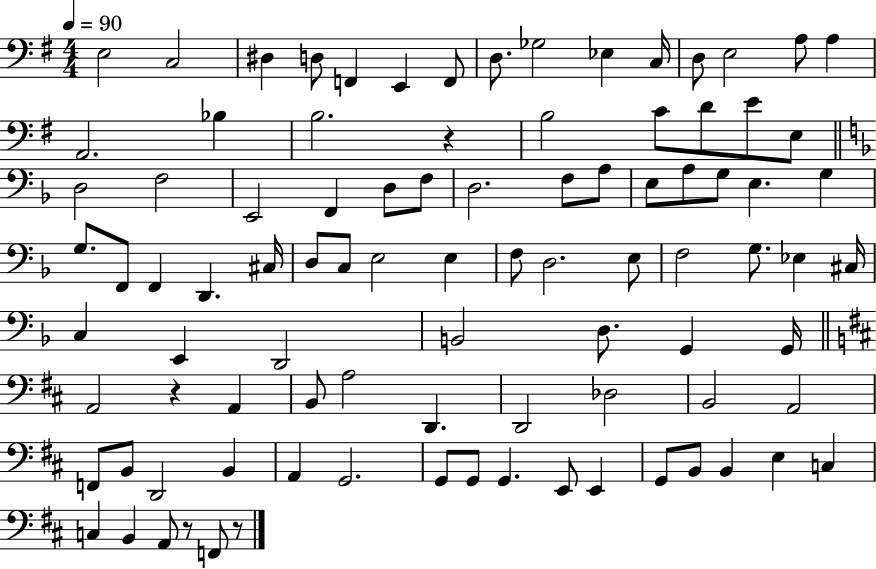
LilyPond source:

{
  \clef bass
  \numericTimeSignature
  \time 4/4
  \key g \major
  \tempo 4 = 90
  e2 c2 | dis4 d8 f,4 e,4 f,8 | d8. ges2 ees4 c16 | d8 e2 a8 a4 | \break a,2. bes4 | b2. r4 | b2 c'8 d'8 e'8 e8 | \bar "||" \break \key d \minor d2 f2 | e,2 f,4 d8 f8 | d2. f8 a8 | e8 a8 g8 e4. g4 | \break g8. f,8 f,4 d,4. cis16 | d8 c8 e2 e4 | f8 d2. e8 | f2 g8. ees4 cis16 | \break c4 e,4 d,2 | b,2 d8. g,4 g,16 | \bar "||" \break \key b \minor a,2 r4 a,4 | b,8 a2 d,4. | d,2 des2 | b,2 a,2 | \break f,8 b,8 d,2 b,4 | a,4 g,2. | g,8 g,8 g,4. e,8 e,4 | g,8 b,8 b,4 e4 c4 | \break c4 b,4 a,8 r8 f,8 r8 | \bar "|."
}